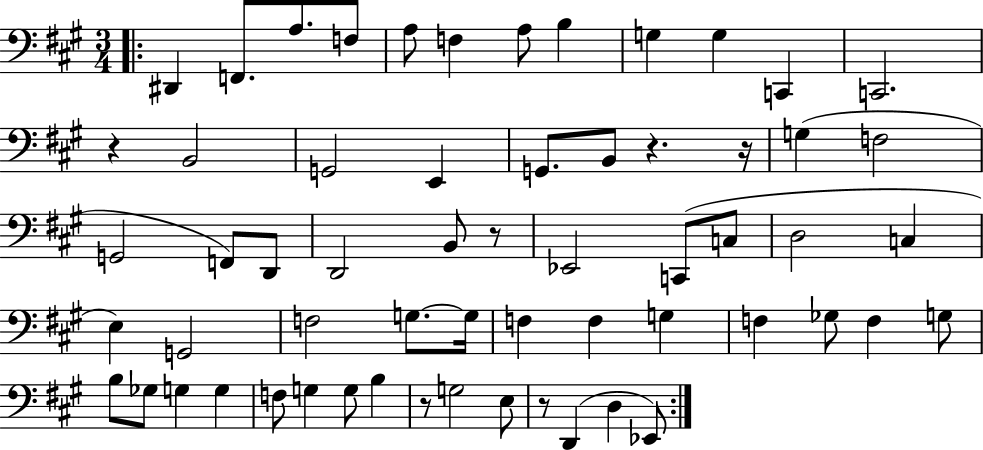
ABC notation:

X:1
T:
M:3/4
L:1/8
K:A clef=bass
|: ^D,,2 =F,,3/2 A,3/2 =F, | A, =F,2 A, B,2 | =G,2 =G,2 =C,,2 | =C,,6 |
z2 B,,4 | =G,,4 E,,2 | =G,,3/2 B,, z3 z/2 | (=G,2 =F,4 |
=G,,4 =F,,) D,, | D,,4 B,, z | _E,,4 (=C,, =C, | D,4 =C,2 |
E,2) =G,,4 | =F,4 =G,3/2- =G,/2 | =F,2 =F,2 =G,2 | =F,2 _G, =F,2 =G, |
B, _G, =G,2 =G,2 | =F, =G,2 =G, B,2 | z =G,4 E, | z (D,,2 D,2 _E,,) :|